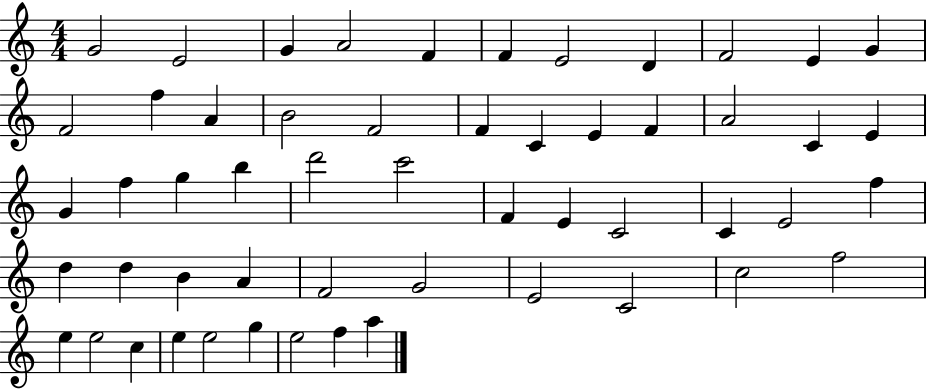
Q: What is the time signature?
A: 4/4